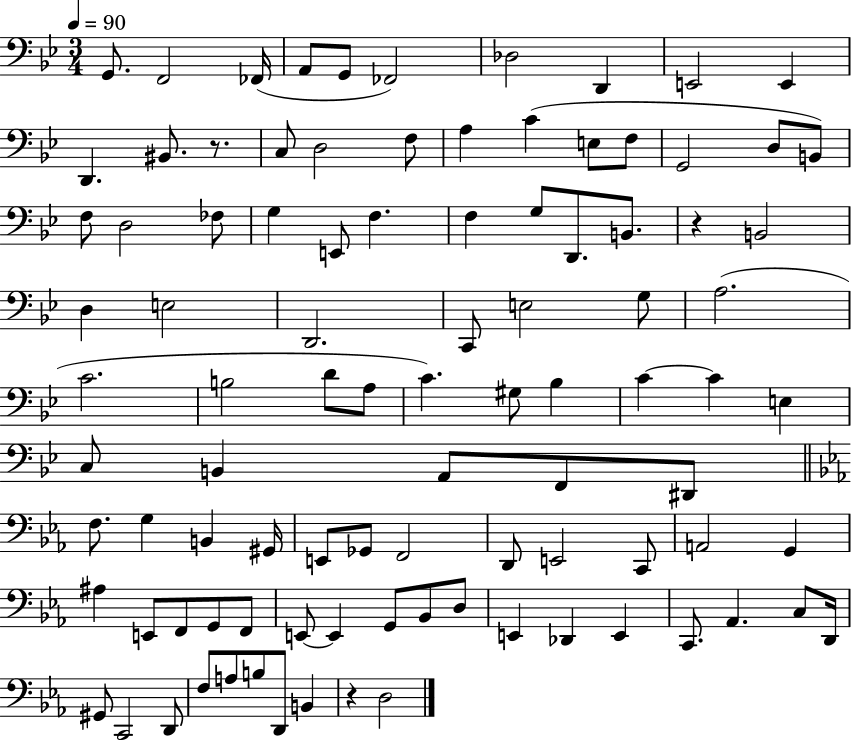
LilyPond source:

{
  \clef bass
  \numericTimeSignature
  \time 3/4
  \key bes \major
  \tempo 4 = 90
  g,8. f,2 fes,16( | a,8 g,8 fes,2) | des2 d,4 | e,2 e,4 | \break d,4. bis,8. r8. | c8 d2 f8 | a4 c'4( e8 f8 | g,2 d8 b,8) | \break f8 d2 fes8 | g4 e,8 f4. | f4 g8 d,8. b,8. | r4 b,2 | \break d4 e2 | d,2. | c,8 e2 g8 | a2.( | \break c'2. | b2 d'8 a8 | c'4.) gis8 bes4 | c'4~ c'4 e4 | \break c8 b,4 a,8 f,8 dis,8 | \bar "||" \break \key c \minor f8. g4 b,4 gis,16 | e,8 ges,8 f,2 | d,8 e,2 c,8 | a,2 g,4 | \break ais4 e,8 f,8 g,8 f,8 | e,8~ e,4 g,8 bes,8 d8 | e,4 des,4 e,4 | c,8. aes,4. c8 d,16 | \break gis,8 c,2 d,8 | f8 a8 b8 d,8 b,4 | r4 d2 | \bar "|."
}